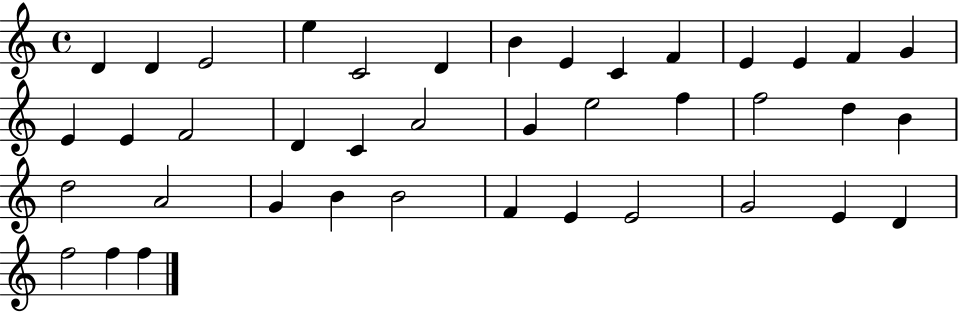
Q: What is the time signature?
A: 4/4